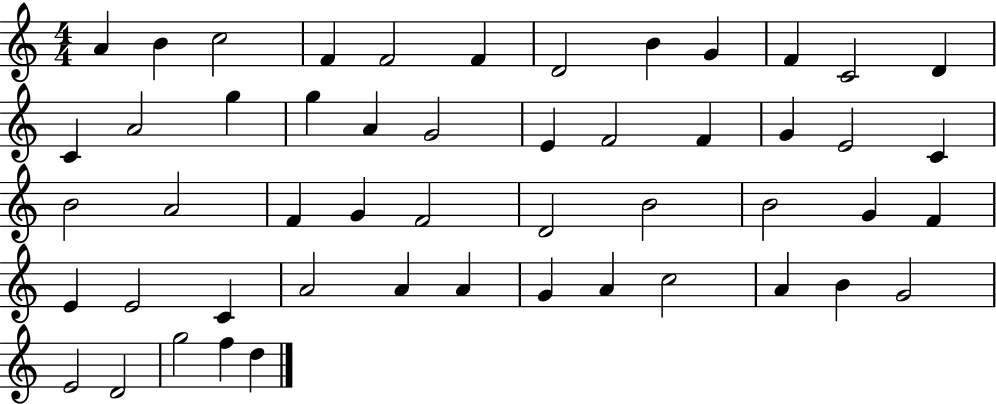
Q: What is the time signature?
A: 4/4